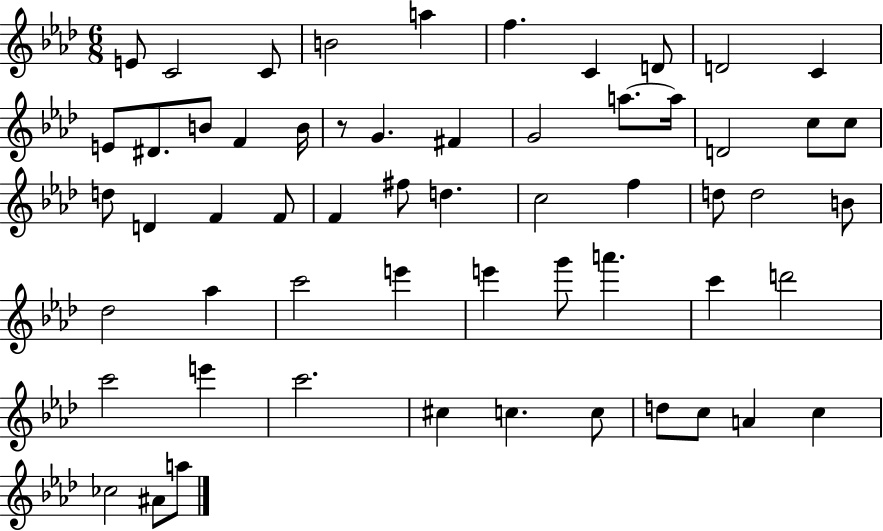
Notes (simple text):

E4/e C4/h C4/e B4/h A5/q F5/q. C4/q D4/e D4/h C4/q E4/e D#4/e. B4/e F4/q B4/s R/e G4/q. F#4/q G4/h A5/e. A5/s D4/h C5/e C5/e D5/e D4/q F4/q F4/e F4/q F#5/e D5/q. C5/h F5/q D5/e D5/h B4/e Db5/h Ab5/q C6/h E6/q E6/q G6/e A6/q. C6/q D6/h C6/h E6/q C6/h. C#5/q C5/q. C5/e D5/e C5/e A4/q C5/q Cb5/h A#4/e A5/e